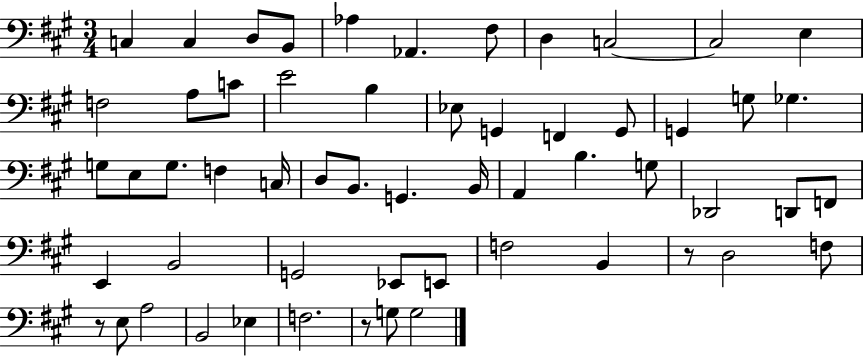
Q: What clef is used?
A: bass